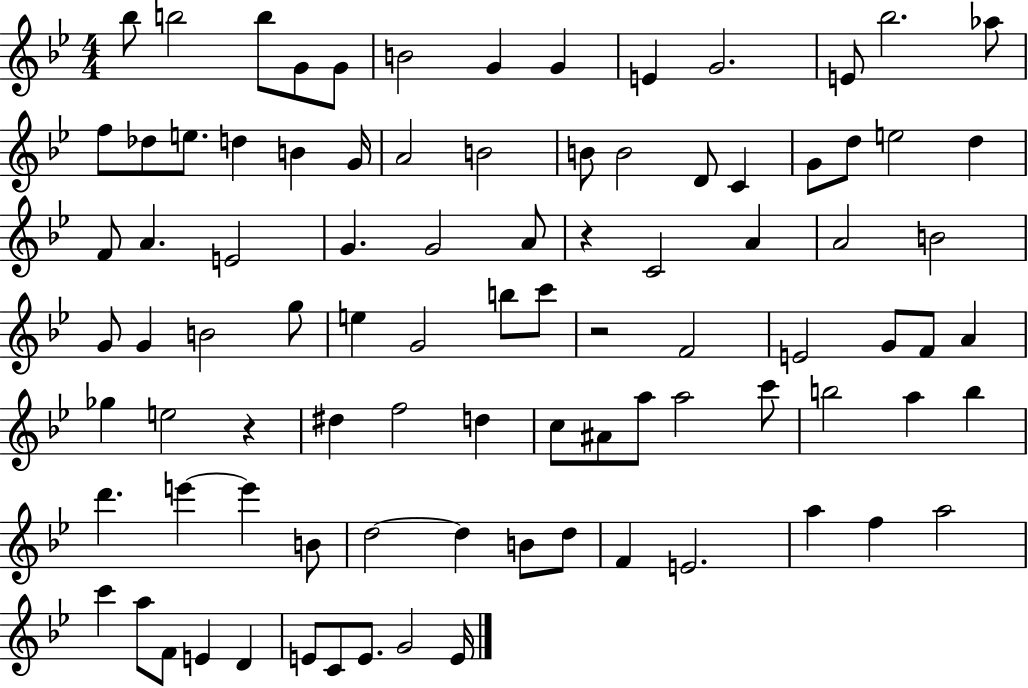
{
  \clef treble
  \numericTimeSignature
  \time 4/4
  \key bes \major
  bes''8 b''2 b''8 g'8 g'8 | b'2 g'4 g'4 | e'4 g'2. | e'8 bes''2. aes''8 | \break f''8 des''8 e''8. d''4 b'4 g'16 | a'2 b'2 | b'8 b'2 d'8 c'4 | g'8 d''8 e''2 d''4 | \break f'8 a'4. e'2 | g'4. g'2 a'8 | r4 c'2 a'4 | a'2 b'2 | \break g'8 g'4 b'2 g''8 | e''4 g'2 b''8 c'''8 | r2 f'2 | e'2 g'8 f'8 a'4 | \break ges''4 e''2 r4 | dis''4 f''2 d''4 | c''8 ais'8 a''8 a''2 c'''8 | b''2 a''4 b''4 | \break d'''4. e'''4~ e'''4 b'8 | d''2~ d''4 b'8 d''8 | f'4 e'2. | a''4 f''4 a''2 | \break c'''4 a''8 f'8 e'4 d'4 | e'8 c'8 e'8. g'2 e'16 | \bar "|."
}